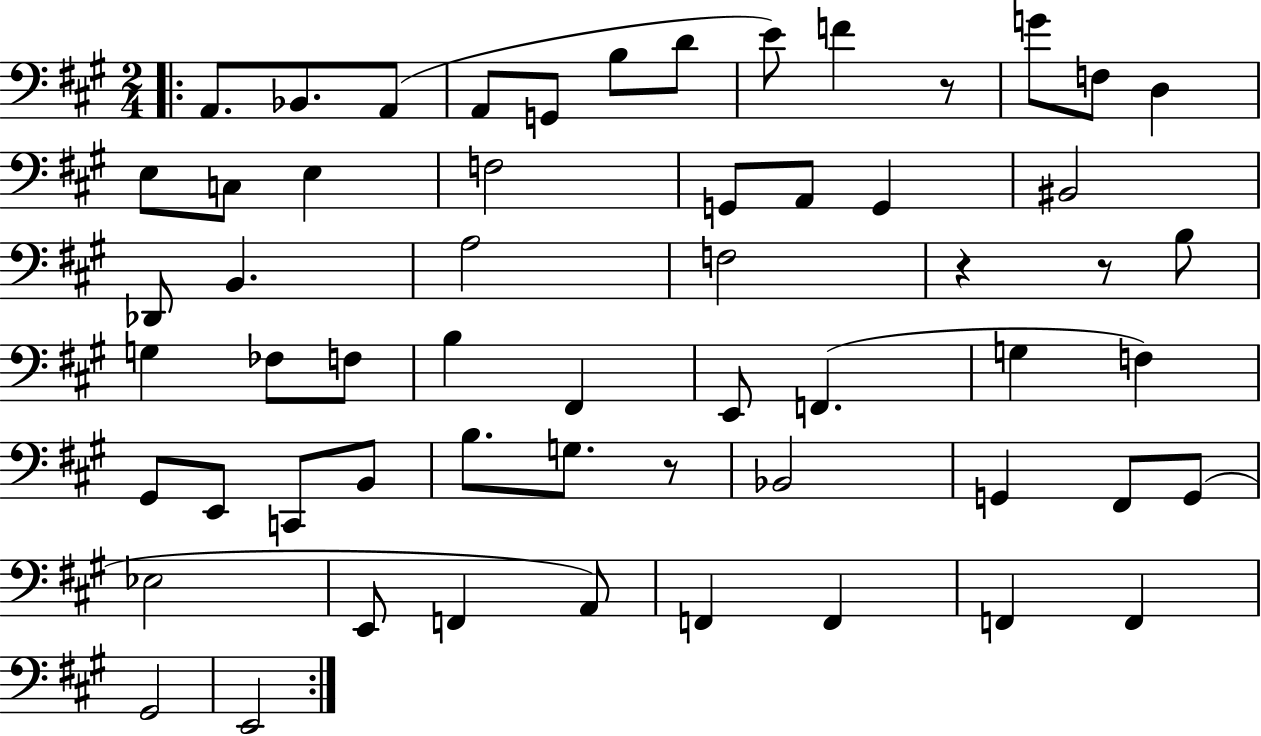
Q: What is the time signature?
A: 2/4